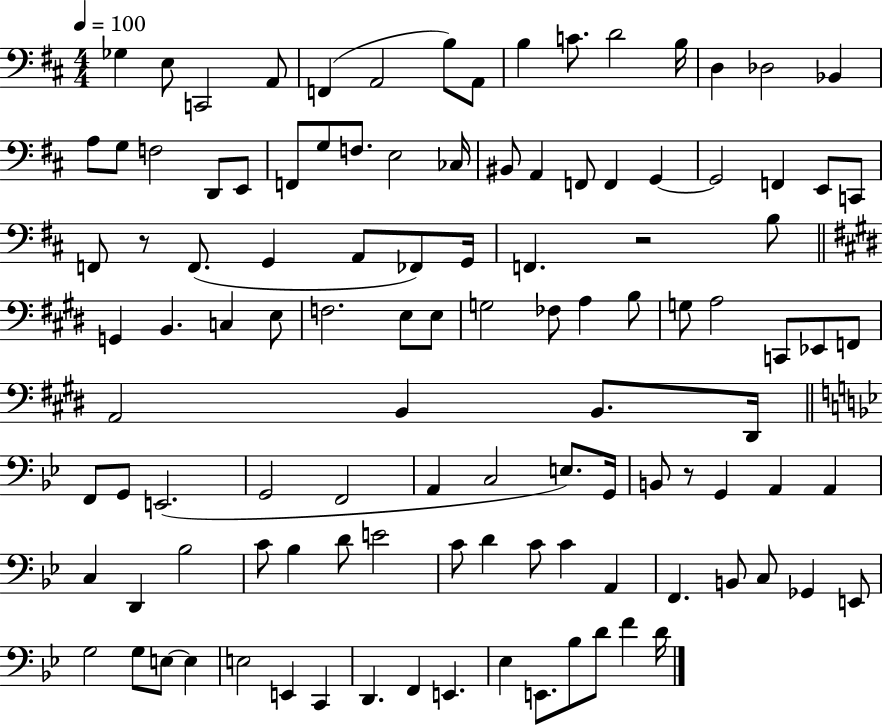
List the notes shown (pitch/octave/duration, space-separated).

Gb3/q E3/e C2/h A2/e F2/q A2/h B3/e A2/e B3/q C4/e. D4/h B3/s D3/q Db3/h Bb2/q A3/e G3/e F3/h D2/e E2/e F2/e G3/e F3/e. E3/h Cb3/s B#2/e A2/q F2/e F2/q G2/q G2/h F2/q E2/e C2/e F2/e R/e F2/e. G2/q A2/e Fb2/e G2/s F2/q. R/h B3/e G2/q B2/q. C3/q E3/e F3/h. E3/e E3/e G3/h Fb3/e A3/q B3/e G3/e A3/h C2/e Eb2/e F2/e A2/h B2/q B2/e. D#2/s F2/e G2/e E2/h. G2/h F2/h A2/q C3/h E3/e. G2/s B2/e R/e G2/q A2/q A2/q C3/q D2/q Bb3/h C4/e Bb3/q D4/e E4/h C4/e D4/q C4/e C4/q A2/q F2/q. B2/e C3/e Gb2/q E2/e G3/h G3/e E3/e E3/q E3/h E2/q C2/q D2/q. F2/q E2/q. Eb3/q E2/e. Bb3/e D4/e F4/q D4/s